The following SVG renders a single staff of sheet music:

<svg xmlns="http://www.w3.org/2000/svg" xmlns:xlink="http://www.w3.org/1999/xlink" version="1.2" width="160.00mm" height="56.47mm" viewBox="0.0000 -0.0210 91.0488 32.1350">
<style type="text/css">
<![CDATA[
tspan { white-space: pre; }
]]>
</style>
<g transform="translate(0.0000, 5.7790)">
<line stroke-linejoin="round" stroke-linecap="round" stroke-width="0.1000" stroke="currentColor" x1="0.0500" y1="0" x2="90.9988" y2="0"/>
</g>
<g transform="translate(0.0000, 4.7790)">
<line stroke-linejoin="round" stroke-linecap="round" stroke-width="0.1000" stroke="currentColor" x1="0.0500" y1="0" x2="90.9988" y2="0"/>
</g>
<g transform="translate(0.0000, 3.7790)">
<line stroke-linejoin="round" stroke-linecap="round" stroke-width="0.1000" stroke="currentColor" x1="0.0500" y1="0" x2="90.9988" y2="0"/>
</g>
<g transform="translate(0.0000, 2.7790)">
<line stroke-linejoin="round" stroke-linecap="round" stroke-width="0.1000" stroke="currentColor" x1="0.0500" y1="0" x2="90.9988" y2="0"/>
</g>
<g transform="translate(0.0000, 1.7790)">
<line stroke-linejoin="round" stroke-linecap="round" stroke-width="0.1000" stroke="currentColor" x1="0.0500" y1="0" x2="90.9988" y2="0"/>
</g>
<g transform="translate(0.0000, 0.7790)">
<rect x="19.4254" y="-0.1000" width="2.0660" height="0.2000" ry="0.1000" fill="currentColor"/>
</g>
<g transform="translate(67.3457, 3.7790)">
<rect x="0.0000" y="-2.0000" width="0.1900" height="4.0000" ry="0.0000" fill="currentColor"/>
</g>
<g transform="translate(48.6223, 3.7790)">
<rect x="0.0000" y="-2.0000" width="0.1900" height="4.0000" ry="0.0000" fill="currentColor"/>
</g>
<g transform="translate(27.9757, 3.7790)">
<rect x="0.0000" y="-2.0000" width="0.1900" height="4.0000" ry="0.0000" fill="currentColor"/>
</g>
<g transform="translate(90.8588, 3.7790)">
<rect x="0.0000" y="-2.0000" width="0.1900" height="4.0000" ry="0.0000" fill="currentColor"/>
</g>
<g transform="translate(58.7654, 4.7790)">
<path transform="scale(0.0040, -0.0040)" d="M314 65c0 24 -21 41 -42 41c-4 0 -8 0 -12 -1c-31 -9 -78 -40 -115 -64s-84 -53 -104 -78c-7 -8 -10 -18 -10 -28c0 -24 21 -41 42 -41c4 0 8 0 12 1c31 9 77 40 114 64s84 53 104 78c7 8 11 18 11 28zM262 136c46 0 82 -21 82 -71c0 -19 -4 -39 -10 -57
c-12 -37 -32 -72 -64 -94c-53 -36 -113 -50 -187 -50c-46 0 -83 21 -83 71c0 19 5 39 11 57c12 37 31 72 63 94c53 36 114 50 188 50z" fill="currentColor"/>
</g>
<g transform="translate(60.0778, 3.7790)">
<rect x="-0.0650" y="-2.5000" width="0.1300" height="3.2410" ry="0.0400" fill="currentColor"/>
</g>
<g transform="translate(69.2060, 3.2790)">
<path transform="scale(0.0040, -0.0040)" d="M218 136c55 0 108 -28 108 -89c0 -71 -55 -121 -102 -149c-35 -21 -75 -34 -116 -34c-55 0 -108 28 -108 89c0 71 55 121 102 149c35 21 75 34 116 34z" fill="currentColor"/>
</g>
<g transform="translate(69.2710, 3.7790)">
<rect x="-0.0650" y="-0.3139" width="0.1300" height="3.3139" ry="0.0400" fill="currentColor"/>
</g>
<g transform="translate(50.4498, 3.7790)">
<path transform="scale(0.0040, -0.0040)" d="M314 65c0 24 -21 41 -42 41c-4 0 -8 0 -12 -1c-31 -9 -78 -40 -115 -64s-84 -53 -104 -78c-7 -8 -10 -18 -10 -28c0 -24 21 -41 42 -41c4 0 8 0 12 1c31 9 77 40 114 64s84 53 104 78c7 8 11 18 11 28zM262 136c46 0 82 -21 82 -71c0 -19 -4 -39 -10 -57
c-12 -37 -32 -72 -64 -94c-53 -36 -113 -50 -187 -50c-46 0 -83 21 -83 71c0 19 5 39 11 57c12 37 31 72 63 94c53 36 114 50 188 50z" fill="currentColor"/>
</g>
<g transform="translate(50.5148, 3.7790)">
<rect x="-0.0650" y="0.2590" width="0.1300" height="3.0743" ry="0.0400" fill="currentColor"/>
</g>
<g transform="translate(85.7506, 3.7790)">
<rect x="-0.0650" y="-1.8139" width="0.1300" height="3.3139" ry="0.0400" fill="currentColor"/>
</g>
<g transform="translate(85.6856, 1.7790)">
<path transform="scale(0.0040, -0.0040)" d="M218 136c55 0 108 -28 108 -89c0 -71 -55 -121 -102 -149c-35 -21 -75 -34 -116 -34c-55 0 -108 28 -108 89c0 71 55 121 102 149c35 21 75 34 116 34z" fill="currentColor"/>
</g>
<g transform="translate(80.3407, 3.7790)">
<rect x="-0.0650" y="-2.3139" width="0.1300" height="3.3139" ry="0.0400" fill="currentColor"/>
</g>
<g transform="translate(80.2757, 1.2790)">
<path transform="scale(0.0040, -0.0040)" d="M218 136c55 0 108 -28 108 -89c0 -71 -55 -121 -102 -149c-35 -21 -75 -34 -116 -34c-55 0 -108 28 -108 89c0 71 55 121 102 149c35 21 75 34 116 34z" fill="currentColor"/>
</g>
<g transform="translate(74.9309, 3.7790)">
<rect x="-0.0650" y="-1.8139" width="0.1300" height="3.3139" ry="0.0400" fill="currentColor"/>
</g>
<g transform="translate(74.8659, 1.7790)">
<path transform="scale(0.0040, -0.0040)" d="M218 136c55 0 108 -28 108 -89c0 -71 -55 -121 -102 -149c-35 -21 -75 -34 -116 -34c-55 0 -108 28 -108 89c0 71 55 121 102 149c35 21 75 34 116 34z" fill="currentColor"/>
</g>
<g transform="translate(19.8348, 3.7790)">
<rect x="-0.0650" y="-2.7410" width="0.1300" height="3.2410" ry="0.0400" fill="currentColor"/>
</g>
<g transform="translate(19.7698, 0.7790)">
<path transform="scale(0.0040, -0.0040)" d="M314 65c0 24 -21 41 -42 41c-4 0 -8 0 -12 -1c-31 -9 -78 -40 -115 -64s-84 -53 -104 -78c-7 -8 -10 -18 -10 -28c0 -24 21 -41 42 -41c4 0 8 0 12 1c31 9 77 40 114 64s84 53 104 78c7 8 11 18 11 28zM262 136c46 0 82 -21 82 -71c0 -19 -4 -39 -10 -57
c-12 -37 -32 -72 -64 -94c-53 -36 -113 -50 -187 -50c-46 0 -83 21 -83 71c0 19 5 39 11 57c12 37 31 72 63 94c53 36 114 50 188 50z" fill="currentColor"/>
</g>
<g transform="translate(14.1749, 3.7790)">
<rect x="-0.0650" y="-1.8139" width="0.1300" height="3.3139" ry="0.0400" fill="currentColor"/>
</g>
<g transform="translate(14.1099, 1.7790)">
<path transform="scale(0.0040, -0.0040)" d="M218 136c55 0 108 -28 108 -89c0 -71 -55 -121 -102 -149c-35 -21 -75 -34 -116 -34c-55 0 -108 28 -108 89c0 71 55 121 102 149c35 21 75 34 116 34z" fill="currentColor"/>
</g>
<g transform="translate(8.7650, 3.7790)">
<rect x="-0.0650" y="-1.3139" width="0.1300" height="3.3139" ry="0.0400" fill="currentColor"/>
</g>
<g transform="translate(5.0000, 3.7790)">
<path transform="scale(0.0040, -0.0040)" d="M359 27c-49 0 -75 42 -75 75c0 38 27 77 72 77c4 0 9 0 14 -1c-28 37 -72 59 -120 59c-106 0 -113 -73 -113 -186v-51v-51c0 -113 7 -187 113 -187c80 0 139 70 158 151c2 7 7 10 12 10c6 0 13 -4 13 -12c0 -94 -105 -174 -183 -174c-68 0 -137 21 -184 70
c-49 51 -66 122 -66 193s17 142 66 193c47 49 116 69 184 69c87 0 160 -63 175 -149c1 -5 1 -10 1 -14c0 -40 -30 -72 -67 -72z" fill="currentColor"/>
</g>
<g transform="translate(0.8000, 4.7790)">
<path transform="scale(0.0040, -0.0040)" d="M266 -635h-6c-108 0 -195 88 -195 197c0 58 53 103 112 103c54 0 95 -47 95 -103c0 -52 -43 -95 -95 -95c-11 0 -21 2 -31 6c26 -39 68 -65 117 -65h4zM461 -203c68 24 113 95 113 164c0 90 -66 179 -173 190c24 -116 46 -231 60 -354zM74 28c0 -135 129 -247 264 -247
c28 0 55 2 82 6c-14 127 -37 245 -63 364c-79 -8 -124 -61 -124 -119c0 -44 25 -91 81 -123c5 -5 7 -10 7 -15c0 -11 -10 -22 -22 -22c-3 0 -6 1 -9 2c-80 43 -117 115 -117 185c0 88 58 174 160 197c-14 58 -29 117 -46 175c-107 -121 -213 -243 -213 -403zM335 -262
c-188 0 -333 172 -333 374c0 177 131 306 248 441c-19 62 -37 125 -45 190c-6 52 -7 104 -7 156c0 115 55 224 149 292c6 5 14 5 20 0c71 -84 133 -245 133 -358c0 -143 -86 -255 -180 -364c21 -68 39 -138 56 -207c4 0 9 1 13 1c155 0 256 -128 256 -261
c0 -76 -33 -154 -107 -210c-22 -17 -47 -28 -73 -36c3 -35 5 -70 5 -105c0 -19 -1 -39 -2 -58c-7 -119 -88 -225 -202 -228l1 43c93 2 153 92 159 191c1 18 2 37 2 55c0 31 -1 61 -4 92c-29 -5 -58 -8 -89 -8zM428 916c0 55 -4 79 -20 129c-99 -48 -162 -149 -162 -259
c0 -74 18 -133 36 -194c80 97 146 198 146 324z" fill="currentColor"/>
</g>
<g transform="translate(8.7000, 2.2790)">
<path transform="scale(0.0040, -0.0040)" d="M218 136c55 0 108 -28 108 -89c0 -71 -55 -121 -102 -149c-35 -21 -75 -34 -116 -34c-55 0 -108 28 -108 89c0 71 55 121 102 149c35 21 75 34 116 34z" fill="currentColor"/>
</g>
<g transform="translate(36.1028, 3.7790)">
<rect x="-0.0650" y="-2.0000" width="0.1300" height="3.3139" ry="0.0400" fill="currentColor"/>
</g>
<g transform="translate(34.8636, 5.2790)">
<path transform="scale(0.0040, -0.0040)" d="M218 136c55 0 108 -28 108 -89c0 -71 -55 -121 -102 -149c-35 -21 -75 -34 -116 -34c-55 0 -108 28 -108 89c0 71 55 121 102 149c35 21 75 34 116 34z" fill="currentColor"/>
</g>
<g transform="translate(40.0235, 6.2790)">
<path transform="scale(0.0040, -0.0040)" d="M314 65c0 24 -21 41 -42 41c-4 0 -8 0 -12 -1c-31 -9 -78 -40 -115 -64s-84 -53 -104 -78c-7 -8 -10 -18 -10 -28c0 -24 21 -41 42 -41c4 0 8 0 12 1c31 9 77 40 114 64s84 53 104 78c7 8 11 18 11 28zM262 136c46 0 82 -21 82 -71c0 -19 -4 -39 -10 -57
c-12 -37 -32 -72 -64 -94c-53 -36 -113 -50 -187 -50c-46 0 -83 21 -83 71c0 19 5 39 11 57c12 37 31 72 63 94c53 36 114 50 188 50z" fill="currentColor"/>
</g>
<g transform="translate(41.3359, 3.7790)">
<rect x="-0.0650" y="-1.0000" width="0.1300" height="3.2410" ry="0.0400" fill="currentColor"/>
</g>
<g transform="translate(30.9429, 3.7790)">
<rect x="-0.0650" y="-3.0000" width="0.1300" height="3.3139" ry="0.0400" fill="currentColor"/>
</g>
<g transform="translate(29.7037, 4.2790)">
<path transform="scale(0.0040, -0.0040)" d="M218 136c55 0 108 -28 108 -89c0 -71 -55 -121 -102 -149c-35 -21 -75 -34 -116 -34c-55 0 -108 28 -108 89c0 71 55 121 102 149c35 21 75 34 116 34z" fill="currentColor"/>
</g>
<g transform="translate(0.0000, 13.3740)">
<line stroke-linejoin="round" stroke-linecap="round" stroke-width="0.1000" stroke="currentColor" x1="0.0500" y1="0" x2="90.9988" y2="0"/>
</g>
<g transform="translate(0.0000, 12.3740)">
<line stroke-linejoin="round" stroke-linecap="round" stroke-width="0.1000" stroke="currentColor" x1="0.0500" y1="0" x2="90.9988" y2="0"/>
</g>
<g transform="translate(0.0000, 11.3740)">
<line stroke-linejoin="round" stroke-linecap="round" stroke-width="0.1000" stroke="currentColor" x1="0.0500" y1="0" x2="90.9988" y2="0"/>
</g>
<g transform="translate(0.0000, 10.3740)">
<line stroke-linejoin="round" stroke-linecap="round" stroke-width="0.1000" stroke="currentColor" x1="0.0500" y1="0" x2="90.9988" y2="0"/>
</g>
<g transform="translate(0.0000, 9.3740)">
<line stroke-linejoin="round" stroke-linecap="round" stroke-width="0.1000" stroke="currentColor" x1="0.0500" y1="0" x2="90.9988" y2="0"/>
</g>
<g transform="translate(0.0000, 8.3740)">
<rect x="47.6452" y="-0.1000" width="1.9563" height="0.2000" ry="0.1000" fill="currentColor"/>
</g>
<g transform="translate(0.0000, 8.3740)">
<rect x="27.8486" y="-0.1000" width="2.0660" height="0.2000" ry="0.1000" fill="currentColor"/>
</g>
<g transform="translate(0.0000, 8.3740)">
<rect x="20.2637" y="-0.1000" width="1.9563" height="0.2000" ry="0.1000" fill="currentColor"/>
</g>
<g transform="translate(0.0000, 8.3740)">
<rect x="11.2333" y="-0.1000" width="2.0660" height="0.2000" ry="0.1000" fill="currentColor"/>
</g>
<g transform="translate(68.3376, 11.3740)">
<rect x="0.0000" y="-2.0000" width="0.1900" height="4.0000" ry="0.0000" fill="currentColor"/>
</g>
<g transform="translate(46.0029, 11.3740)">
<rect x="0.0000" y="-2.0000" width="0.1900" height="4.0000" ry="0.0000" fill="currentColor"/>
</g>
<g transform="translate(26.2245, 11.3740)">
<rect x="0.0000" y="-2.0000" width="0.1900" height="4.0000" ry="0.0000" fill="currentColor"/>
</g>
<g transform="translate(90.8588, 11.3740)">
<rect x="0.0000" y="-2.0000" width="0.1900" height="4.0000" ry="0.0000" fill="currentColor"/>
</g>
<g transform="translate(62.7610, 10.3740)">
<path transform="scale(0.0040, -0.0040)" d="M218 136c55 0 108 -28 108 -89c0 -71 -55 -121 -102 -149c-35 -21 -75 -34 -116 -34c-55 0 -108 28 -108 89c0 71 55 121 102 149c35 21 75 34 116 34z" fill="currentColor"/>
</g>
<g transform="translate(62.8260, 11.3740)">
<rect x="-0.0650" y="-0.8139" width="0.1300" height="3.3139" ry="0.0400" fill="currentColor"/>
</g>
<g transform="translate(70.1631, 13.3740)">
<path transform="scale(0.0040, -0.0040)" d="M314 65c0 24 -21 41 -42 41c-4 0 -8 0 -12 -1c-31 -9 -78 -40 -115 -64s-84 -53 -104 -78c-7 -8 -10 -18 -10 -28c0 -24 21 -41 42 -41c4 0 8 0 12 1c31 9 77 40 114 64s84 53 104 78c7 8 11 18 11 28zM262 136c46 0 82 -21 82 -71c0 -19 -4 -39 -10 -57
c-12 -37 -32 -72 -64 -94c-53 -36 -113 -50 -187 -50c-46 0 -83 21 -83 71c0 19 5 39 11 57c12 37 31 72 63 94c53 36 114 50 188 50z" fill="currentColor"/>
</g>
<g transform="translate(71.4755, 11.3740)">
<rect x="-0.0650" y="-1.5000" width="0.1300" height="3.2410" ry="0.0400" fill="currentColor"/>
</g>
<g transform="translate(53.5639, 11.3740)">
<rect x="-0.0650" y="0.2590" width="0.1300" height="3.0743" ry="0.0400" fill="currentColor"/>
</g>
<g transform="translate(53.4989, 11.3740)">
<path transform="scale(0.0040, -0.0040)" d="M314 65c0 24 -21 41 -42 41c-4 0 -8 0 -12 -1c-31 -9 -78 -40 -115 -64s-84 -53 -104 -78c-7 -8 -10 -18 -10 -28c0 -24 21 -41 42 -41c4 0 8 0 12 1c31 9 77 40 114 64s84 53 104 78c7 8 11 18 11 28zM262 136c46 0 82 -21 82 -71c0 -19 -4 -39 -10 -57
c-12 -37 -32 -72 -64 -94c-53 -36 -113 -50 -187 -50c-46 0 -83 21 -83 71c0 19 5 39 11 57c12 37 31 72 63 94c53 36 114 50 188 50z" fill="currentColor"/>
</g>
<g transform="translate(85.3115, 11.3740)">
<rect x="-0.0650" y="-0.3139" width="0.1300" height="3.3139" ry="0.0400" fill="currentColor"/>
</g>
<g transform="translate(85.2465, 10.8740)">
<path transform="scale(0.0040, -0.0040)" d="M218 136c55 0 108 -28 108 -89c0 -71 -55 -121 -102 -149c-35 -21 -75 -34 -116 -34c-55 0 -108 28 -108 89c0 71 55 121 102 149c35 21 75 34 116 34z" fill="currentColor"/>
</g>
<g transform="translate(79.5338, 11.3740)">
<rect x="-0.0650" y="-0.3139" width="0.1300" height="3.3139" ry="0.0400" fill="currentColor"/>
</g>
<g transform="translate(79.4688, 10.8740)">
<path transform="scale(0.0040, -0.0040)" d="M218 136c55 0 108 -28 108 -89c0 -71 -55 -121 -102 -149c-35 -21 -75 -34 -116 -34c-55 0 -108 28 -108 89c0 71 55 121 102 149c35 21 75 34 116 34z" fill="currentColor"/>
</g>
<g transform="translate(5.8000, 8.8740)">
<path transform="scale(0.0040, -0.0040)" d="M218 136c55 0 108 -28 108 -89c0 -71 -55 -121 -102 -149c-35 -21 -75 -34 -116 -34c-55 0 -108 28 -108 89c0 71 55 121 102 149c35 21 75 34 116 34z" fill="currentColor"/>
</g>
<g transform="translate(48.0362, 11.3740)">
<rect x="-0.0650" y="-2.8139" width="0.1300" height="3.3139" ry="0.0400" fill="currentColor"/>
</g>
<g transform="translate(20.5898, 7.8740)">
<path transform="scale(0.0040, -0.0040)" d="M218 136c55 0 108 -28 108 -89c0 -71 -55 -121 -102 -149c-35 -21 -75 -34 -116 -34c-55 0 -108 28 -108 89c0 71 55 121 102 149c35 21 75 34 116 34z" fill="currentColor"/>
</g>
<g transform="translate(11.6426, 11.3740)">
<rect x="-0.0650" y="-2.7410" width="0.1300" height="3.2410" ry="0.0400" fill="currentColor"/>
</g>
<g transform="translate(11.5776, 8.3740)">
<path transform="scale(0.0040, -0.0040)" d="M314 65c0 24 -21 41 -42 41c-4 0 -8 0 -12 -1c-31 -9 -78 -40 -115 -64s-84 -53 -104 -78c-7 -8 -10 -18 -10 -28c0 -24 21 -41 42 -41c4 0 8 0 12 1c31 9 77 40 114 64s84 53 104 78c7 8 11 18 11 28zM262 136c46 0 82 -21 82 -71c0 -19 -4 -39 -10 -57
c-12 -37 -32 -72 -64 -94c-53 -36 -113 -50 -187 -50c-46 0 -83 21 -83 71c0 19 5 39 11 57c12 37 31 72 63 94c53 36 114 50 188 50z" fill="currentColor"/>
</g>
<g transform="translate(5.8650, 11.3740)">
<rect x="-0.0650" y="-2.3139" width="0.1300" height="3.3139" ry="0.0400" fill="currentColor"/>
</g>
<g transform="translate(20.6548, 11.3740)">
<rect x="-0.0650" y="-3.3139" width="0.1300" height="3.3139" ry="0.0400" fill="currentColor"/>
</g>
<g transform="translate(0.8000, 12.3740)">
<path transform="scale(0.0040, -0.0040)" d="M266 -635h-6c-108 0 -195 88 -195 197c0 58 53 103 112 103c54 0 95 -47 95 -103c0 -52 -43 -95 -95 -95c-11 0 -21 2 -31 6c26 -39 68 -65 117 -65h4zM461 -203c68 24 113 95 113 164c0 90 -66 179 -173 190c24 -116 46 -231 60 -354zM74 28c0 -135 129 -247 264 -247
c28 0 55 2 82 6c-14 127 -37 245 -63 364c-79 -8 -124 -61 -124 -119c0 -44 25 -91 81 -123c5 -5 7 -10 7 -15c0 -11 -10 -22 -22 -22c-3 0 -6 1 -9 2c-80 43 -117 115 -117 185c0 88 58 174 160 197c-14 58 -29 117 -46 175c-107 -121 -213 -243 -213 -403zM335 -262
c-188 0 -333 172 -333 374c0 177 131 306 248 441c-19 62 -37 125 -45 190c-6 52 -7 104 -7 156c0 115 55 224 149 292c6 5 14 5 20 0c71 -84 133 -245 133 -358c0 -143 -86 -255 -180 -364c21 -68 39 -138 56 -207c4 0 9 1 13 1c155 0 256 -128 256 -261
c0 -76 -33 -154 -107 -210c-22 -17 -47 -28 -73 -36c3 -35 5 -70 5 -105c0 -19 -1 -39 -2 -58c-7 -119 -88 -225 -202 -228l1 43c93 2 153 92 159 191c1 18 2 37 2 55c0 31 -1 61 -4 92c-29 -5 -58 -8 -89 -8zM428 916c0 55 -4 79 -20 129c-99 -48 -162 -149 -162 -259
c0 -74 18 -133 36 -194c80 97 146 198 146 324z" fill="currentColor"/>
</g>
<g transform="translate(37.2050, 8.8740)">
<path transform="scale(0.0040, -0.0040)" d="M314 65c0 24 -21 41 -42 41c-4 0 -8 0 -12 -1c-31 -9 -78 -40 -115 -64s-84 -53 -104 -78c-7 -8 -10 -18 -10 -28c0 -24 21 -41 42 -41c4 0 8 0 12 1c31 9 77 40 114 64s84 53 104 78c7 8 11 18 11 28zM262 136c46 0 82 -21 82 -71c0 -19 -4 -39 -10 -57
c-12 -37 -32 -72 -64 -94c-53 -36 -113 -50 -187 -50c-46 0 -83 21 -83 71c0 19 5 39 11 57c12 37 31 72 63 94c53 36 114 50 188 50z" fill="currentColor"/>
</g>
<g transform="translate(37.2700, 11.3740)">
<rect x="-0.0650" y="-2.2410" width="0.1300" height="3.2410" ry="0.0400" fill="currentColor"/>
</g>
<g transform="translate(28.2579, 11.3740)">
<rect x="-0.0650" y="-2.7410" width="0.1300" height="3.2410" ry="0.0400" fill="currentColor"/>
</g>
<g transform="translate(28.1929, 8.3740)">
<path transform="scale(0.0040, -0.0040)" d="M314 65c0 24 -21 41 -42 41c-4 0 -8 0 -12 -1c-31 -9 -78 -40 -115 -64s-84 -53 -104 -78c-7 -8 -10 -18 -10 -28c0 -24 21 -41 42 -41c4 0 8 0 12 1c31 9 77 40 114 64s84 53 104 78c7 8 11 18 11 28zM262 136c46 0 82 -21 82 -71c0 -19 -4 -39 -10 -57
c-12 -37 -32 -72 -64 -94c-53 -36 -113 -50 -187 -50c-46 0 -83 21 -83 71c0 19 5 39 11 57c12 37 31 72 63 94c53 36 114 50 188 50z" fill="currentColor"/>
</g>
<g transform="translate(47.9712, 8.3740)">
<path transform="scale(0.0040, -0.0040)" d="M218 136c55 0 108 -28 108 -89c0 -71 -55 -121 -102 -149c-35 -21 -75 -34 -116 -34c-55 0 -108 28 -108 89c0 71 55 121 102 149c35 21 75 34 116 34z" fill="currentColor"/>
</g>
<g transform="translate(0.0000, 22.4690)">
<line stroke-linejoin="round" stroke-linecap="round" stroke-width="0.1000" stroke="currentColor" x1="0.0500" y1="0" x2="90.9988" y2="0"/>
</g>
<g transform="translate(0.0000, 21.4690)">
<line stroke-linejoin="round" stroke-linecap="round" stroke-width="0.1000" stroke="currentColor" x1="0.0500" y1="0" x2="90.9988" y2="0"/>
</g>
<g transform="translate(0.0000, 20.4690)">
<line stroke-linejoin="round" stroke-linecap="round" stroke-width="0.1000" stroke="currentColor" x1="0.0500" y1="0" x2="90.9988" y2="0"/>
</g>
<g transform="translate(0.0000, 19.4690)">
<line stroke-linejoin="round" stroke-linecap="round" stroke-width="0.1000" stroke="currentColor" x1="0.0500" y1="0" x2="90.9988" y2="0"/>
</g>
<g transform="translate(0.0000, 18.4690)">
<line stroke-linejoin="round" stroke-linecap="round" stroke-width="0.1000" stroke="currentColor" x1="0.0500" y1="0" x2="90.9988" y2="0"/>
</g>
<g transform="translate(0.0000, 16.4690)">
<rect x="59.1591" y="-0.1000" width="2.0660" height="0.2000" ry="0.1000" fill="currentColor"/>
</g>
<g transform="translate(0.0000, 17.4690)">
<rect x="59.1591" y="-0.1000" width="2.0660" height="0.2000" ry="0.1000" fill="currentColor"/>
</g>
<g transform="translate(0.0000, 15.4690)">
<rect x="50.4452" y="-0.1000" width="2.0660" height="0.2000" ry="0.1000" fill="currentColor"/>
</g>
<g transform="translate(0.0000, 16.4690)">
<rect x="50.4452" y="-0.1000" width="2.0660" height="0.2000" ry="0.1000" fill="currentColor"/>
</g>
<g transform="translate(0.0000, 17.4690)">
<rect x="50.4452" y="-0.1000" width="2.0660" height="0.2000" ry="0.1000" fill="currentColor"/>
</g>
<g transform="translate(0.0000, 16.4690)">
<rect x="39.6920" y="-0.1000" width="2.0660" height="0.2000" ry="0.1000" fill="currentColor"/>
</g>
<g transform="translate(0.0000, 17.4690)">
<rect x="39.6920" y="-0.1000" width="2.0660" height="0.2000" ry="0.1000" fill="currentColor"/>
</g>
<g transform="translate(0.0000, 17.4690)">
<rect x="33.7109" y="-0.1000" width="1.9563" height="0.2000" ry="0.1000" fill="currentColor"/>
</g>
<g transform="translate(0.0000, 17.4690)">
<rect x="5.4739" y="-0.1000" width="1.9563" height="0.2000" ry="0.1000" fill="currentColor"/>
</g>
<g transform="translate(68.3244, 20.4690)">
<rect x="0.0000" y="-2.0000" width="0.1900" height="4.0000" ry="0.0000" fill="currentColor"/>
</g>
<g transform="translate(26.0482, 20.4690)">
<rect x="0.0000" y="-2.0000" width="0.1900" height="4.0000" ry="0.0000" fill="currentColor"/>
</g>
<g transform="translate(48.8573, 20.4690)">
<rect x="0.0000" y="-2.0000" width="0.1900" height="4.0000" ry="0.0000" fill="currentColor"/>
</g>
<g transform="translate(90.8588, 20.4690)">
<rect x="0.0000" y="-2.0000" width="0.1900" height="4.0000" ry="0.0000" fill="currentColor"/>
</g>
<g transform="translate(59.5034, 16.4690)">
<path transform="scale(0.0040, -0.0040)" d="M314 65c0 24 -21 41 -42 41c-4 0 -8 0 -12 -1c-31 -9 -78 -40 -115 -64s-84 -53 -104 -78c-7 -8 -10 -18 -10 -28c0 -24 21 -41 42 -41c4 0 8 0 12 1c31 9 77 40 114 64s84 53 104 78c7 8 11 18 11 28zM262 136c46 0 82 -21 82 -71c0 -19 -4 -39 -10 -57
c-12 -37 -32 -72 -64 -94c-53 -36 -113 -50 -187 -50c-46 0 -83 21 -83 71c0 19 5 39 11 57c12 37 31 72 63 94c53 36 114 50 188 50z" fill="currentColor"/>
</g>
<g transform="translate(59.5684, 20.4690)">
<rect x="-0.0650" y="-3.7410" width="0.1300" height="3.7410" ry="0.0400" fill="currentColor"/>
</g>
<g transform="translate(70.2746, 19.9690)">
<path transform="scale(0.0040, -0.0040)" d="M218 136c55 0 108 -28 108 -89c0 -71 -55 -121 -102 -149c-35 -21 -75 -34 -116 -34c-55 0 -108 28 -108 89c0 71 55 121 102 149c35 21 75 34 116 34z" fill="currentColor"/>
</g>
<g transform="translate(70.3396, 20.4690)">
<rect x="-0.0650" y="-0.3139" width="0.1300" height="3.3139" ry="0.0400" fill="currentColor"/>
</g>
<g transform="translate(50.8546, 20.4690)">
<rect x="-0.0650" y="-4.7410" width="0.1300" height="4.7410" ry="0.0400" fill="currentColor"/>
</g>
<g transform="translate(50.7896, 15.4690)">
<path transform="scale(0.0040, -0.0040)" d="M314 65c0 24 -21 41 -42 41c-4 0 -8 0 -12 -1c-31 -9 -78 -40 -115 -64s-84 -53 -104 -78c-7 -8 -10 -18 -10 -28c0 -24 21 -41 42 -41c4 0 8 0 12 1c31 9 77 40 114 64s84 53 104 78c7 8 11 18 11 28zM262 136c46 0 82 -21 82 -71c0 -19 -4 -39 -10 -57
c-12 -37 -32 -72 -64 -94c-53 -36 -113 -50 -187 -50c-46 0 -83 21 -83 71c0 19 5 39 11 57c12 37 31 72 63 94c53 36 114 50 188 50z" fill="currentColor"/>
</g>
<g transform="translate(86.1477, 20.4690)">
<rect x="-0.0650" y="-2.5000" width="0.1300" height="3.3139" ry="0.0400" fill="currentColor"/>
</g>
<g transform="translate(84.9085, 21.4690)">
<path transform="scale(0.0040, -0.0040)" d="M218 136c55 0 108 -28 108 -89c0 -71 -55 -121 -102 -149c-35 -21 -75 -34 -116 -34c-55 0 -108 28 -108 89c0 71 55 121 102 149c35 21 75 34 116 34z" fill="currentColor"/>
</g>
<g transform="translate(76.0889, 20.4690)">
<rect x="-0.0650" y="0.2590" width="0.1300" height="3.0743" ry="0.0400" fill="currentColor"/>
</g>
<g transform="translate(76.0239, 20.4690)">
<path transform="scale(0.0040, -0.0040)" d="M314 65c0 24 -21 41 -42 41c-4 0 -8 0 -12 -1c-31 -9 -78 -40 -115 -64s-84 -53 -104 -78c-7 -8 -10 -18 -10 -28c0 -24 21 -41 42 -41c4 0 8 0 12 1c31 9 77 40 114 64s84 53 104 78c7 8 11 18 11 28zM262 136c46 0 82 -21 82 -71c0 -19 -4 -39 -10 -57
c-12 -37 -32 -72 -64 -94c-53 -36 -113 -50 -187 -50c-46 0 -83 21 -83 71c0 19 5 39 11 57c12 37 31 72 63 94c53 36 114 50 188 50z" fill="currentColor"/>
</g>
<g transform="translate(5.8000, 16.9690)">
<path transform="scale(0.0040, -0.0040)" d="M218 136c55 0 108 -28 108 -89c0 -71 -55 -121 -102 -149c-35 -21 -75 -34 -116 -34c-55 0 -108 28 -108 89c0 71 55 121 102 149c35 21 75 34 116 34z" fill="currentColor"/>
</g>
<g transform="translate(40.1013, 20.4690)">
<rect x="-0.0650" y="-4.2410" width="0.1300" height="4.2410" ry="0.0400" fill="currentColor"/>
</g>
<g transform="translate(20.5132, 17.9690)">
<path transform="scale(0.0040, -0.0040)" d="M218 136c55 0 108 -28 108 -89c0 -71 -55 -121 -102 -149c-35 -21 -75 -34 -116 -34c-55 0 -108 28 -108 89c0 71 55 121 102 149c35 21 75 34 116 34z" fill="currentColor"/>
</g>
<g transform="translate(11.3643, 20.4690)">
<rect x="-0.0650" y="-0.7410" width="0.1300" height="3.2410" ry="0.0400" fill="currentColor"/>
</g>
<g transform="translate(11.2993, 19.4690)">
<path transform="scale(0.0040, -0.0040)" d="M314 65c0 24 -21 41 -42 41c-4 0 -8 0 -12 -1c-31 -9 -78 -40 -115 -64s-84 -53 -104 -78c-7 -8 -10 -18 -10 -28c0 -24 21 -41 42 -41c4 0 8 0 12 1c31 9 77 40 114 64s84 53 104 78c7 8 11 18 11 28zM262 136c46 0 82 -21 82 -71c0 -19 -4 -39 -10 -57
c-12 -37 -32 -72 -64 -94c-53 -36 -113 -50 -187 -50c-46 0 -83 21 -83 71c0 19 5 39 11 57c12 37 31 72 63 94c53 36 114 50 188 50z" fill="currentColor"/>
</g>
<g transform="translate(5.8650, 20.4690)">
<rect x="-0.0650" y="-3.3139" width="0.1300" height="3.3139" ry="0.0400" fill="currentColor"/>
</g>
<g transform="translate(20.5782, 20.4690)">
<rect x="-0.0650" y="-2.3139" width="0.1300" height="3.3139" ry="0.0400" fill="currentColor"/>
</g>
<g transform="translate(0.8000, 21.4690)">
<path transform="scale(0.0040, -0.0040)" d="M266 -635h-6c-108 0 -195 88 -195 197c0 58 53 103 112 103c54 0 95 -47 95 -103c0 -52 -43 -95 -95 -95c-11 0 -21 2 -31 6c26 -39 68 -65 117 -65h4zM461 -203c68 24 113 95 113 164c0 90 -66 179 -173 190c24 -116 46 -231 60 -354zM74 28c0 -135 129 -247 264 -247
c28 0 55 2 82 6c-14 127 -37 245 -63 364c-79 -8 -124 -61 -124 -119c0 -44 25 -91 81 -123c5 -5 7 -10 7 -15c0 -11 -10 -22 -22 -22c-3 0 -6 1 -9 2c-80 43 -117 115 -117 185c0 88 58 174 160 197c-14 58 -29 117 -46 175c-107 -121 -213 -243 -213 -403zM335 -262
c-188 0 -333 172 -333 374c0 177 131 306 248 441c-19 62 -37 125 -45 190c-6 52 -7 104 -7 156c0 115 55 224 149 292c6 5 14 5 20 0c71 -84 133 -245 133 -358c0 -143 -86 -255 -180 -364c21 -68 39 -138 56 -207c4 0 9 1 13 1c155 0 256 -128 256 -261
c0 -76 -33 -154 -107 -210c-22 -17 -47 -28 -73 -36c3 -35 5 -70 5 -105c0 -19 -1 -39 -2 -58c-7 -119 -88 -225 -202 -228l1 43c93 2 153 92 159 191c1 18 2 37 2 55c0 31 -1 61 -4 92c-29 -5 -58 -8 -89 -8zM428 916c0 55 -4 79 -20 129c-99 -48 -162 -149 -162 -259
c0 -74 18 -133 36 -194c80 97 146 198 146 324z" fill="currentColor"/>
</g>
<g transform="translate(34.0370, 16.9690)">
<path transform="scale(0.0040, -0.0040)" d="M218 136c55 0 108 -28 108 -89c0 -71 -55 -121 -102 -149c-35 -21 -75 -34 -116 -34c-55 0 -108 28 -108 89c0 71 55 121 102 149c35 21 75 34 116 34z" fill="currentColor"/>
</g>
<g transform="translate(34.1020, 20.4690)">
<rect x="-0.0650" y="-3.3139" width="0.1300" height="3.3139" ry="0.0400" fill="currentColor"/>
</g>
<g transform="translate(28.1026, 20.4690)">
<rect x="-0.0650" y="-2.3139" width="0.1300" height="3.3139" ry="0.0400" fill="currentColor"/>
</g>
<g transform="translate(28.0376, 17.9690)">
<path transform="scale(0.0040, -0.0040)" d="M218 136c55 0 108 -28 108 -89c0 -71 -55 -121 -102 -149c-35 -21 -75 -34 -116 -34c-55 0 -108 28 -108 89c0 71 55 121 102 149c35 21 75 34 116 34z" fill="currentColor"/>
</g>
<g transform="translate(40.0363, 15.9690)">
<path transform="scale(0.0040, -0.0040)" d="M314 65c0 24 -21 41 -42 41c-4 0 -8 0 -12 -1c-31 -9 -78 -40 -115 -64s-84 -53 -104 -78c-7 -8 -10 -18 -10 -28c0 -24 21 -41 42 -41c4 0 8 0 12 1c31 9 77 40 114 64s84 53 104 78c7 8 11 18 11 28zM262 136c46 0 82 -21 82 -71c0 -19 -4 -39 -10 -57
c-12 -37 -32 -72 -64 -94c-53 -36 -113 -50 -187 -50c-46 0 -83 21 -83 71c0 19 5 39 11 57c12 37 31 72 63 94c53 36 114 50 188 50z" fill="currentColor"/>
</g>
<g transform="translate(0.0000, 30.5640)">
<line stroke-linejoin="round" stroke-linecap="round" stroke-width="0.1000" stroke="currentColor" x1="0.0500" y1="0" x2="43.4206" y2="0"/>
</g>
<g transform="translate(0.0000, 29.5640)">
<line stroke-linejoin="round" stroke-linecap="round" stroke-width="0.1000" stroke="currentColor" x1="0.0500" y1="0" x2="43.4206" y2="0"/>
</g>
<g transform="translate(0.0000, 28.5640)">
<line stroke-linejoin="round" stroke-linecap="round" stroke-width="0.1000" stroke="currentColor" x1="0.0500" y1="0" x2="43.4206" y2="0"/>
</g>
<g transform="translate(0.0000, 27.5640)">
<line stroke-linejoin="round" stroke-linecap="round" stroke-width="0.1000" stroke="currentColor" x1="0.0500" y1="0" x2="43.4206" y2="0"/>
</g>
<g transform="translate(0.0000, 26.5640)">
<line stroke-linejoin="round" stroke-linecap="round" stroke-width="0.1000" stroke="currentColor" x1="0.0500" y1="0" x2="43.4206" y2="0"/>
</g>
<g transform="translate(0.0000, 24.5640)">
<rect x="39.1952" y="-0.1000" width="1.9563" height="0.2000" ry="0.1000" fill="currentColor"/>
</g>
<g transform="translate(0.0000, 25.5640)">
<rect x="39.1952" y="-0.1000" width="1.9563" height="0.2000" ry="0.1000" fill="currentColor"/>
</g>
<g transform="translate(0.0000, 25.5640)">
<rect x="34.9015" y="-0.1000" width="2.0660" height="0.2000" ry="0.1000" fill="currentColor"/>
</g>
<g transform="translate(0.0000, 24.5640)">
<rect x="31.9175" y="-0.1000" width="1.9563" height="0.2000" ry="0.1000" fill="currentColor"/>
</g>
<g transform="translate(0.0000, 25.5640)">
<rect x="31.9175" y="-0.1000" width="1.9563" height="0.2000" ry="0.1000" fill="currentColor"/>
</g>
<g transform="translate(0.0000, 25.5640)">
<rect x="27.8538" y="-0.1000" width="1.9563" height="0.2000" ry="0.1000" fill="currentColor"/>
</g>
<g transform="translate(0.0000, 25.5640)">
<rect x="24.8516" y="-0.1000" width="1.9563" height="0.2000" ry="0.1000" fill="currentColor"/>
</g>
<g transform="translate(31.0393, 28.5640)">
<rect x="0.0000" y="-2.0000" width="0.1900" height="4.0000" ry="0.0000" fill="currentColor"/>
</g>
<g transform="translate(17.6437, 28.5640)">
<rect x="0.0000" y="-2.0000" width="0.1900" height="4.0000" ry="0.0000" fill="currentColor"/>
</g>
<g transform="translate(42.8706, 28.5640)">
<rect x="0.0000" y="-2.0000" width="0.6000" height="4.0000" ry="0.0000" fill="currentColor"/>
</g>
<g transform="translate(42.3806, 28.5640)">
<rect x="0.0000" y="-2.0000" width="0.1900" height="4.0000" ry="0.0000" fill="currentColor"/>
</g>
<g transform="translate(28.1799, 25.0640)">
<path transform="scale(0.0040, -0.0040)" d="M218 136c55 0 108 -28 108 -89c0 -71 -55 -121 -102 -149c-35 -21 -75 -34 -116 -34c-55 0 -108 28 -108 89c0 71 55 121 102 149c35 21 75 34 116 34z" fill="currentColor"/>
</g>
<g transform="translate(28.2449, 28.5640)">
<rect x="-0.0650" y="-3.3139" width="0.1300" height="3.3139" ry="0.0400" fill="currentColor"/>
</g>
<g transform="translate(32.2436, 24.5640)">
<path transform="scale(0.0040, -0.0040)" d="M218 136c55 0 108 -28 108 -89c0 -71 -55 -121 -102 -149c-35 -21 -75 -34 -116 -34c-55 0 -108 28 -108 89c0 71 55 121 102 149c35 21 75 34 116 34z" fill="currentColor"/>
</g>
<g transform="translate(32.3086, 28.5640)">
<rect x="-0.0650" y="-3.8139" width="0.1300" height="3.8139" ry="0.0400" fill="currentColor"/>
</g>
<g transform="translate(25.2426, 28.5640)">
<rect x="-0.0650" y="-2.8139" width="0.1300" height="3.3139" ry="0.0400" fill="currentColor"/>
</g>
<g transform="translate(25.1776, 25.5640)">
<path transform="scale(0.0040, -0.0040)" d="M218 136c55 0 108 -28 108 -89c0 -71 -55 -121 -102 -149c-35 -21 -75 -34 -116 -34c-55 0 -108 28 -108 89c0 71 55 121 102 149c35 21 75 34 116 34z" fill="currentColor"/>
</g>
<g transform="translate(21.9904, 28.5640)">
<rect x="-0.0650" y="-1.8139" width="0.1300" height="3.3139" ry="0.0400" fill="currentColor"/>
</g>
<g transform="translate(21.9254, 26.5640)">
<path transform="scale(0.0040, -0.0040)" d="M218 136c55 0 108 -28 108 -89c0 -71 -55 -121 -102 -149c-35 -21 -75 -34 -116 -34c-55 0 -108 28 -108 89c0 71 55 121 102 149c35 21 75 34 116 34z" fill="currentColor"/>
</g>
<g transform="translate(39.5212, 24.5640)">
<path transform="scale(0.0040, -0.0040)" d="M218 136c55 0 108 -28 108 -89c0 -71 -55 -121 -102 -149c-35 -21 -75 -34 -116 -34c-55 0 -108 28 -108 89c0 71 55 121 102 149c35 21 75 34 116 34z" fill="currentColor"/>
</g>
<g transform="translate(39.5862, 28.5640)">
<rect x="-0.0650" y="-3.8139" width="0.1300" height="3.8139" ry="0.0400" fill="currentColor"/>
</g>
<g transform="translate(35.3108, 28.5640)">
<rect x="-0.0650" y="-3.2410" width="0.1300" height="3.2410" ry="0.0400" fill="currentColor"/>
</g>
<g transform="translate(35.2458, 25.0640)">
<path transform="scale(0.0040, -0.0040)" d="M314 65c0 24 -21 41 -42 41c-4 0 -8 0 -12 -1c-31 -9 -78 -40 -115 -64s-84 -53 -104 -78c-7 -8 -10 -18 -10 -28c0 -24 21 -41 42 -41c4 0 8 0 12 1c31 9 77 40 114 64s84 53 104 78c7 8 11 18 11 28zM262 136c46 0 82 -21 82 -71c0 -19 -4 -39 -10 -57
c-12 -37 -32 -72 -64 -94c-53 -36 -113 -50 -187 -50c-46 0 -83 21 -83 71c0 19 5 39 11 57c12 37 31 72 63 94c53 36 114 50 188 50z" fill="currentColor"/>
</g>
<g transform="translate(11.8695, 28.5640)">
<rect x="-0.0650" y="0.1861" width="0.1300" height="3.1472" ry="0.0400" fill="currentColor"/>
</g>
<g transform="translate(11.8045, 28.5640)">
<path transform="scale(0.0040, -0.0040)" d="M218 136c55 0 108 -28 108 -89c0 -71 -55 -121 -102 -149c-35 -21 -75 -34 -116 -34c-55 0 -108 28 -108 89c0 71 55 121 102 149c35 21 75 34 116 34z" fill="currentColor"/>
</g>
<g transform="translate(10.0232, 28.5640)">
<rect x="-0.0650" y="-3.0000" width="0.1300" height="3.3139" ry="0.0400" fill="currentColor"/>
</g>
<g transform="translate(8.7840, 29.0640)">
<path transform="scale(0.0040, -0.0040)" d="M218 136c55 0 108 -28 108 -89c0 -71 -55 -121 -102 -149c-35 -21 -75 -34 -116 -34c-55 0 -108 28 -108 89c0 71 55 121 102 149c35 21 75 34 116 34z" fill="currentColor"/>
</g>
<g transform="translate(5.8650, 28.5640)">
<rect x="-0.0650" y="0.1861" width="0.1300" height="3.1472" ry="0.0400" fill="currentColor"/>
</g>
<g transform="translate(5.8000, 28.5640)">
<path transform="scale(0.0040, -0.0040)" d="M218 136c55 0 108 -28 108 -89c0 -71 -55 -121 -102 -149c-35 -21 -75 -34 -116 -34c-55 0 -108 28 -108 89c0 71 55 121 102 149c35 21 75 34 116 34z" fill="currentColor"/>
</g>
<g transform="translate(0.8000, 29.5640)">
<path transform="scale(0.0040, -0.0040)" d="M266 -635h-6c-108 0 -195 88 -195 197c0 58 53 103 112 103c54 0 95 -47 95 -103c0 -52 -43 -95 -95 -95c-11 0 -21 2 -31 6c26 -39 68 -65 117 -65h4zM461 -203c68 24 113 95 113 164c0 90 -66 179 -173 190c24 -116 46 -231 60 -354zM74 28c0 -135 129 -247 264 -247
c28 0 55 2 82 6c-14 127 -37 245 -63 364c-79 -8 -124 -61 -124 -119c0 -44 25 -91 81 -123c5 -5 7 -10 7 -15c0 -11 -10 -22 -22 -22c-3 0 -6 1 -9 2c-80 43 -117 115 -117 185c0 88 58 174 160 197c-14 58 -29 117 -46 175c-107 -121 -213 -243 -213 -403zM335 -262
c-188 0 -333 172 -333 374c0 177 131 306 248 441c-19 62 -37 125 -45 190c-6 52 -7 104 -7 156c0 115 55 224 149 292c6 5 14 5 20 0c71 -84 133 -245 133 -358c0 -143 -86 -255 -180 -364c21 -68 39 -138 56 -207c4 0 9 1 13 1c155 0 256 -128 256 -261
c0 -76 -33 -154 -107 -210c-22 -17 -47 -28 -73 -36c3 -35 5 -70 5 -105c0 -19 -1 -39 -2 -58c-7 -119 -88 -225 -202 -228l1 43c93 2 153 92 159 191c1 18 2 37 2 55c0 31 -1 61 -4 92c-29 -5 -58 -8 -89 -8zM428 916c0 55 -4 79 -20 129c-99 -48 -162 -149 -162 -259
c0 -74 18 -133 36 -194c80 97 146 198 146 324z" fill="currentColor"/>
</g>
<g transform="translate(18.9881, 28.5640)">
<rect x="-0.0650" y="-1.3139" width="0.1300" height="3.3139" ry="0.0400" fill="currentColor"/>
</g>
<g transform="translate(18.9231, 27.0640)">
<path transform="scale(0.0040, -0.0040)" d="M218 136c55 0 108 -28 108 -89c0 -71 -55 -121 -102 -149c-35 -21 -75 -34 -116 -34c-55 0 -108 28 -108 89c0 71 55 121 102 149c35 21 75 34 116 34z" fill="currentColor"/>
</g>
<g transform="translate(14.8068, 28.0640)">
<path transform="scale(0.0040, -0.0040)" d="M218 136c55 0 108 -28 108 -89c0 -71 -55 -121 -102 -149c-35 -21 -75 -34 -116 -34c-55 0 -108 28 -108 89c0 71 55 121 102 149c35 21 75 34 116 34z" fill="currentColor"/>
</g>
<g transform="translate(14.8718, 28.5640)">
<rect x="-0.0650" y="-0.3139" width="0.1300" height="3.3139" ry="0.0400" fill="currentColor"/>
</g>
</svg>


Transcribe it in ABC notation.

X:1
T:
M:C
L:1/8
K:C
e2 f2 a4 | A2 F2 D4 | B4 G4 | c2 f2 g2 f2 |
g2 a4 b2 | a4 g4 | a2 B4 d2 | E4 c2 c2 |
b2 d4 g2 | g2 b2 d'4 | e'4 c'4 | c2 B4 G2 |
B2 A2 B2 c2 | e2 f2 a2 b2 | c'2 b4 c'2 |]